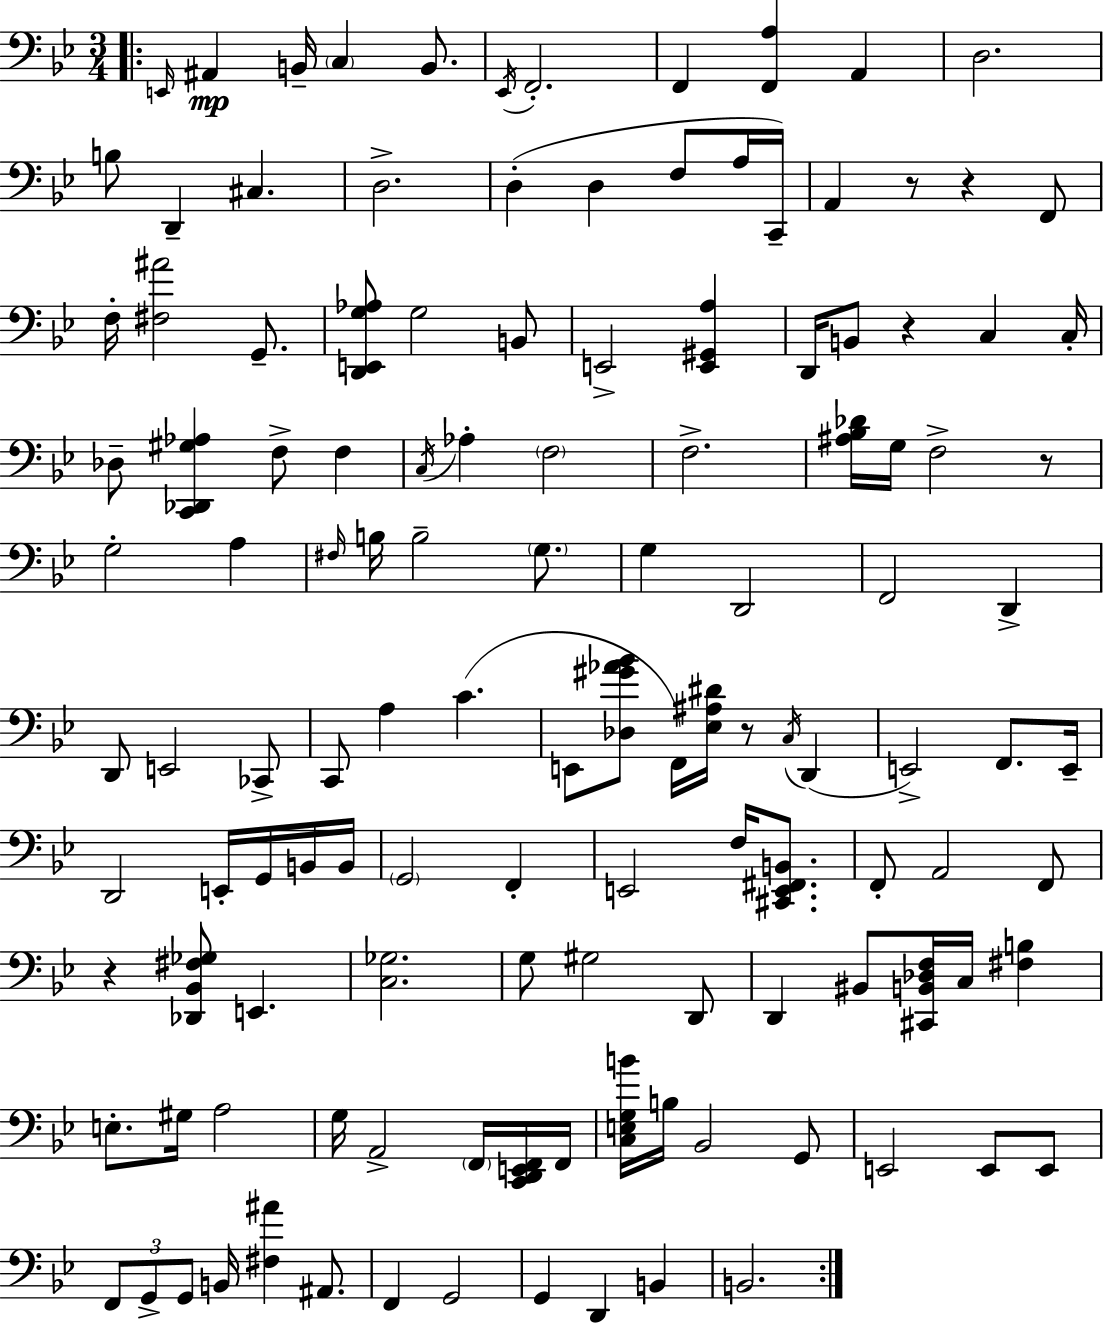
{
  \clef bass
  \numericTimeSignature
  \time 3/4
  \key bes \major
  \repeat volta 2 { \bar ".|:" \grace { e,16 }\mp ais,4 b,16-- \parenthesize c4 b,8. | \acciaccatura { ees,16 } f,2.-. | f,4 <f, a>4 a,4 | d2. | \break b8 d,4-- cis4. | d2.-> | d4-.( d4 f8 a16 c,16--) | a,4 r8 r4 f,8 | \break f16-. <fis ais'>2 g,8.-- | <d, e, g aes>8 g2 b,8 | e,2-> <e, gis, a>4 | d,16 b,8 r4 c4 c16-. | \break des8-- <c, des, gis aes>4 f8-> f4 | \acciaccatura { c16 } aes4-. \parenthesize f2 | f2.-> | <ais bes des'>16 g16 f2-> r8 | \break g2-. a4 | \grace { fis16 } b16 b2-- \parenthesize g8. | g4 d,2 | f,2 d,4-> | \break d,8 e,2 ces,8-> | c,8 a4 c'4.( | e,8 <des gis' aes' bes'>8 f,16) <ees ais dis'>16 r8 \acciaccatura { c16 }( d,4 | e,2->) f,8. e,16-- | \break d,2 e,16-. g,16 b,16 b,16 | \parenthesize g,2 f,4-. | e,2 f16 <cis, e, fis, b,>8. | f,8-. a,2 f,8 | \break r4 <des, bes, fis ges>8 e,4. | <c ges>2. | g8 gis2 d,8 | d,4 bis,8 <cis, b, des f>16 c16 <fis b>4 | \break e8.-. gis16 a2 | g16 a,2-> \parenthesize f,16 <c, d, e, f,>16 f,16 | <c e g b'>16 b16 bes,2 g,8 | e,2 e,8 e,8 | \break \tuplet 3/2 { f,8 g,8-> g,8 } b,16 <fis ais'>4 ais,8. | f,4 g,2 | g,4 d,4 b,4 | b,2. | \break }
}